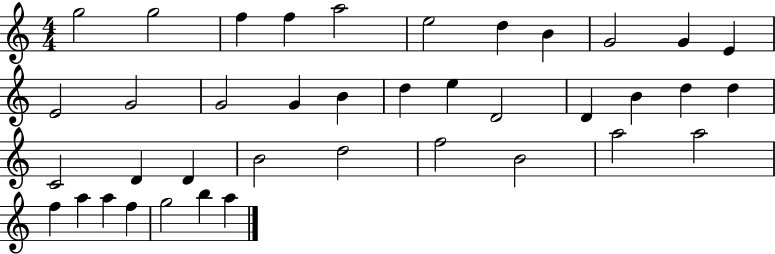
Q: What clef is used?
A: treble